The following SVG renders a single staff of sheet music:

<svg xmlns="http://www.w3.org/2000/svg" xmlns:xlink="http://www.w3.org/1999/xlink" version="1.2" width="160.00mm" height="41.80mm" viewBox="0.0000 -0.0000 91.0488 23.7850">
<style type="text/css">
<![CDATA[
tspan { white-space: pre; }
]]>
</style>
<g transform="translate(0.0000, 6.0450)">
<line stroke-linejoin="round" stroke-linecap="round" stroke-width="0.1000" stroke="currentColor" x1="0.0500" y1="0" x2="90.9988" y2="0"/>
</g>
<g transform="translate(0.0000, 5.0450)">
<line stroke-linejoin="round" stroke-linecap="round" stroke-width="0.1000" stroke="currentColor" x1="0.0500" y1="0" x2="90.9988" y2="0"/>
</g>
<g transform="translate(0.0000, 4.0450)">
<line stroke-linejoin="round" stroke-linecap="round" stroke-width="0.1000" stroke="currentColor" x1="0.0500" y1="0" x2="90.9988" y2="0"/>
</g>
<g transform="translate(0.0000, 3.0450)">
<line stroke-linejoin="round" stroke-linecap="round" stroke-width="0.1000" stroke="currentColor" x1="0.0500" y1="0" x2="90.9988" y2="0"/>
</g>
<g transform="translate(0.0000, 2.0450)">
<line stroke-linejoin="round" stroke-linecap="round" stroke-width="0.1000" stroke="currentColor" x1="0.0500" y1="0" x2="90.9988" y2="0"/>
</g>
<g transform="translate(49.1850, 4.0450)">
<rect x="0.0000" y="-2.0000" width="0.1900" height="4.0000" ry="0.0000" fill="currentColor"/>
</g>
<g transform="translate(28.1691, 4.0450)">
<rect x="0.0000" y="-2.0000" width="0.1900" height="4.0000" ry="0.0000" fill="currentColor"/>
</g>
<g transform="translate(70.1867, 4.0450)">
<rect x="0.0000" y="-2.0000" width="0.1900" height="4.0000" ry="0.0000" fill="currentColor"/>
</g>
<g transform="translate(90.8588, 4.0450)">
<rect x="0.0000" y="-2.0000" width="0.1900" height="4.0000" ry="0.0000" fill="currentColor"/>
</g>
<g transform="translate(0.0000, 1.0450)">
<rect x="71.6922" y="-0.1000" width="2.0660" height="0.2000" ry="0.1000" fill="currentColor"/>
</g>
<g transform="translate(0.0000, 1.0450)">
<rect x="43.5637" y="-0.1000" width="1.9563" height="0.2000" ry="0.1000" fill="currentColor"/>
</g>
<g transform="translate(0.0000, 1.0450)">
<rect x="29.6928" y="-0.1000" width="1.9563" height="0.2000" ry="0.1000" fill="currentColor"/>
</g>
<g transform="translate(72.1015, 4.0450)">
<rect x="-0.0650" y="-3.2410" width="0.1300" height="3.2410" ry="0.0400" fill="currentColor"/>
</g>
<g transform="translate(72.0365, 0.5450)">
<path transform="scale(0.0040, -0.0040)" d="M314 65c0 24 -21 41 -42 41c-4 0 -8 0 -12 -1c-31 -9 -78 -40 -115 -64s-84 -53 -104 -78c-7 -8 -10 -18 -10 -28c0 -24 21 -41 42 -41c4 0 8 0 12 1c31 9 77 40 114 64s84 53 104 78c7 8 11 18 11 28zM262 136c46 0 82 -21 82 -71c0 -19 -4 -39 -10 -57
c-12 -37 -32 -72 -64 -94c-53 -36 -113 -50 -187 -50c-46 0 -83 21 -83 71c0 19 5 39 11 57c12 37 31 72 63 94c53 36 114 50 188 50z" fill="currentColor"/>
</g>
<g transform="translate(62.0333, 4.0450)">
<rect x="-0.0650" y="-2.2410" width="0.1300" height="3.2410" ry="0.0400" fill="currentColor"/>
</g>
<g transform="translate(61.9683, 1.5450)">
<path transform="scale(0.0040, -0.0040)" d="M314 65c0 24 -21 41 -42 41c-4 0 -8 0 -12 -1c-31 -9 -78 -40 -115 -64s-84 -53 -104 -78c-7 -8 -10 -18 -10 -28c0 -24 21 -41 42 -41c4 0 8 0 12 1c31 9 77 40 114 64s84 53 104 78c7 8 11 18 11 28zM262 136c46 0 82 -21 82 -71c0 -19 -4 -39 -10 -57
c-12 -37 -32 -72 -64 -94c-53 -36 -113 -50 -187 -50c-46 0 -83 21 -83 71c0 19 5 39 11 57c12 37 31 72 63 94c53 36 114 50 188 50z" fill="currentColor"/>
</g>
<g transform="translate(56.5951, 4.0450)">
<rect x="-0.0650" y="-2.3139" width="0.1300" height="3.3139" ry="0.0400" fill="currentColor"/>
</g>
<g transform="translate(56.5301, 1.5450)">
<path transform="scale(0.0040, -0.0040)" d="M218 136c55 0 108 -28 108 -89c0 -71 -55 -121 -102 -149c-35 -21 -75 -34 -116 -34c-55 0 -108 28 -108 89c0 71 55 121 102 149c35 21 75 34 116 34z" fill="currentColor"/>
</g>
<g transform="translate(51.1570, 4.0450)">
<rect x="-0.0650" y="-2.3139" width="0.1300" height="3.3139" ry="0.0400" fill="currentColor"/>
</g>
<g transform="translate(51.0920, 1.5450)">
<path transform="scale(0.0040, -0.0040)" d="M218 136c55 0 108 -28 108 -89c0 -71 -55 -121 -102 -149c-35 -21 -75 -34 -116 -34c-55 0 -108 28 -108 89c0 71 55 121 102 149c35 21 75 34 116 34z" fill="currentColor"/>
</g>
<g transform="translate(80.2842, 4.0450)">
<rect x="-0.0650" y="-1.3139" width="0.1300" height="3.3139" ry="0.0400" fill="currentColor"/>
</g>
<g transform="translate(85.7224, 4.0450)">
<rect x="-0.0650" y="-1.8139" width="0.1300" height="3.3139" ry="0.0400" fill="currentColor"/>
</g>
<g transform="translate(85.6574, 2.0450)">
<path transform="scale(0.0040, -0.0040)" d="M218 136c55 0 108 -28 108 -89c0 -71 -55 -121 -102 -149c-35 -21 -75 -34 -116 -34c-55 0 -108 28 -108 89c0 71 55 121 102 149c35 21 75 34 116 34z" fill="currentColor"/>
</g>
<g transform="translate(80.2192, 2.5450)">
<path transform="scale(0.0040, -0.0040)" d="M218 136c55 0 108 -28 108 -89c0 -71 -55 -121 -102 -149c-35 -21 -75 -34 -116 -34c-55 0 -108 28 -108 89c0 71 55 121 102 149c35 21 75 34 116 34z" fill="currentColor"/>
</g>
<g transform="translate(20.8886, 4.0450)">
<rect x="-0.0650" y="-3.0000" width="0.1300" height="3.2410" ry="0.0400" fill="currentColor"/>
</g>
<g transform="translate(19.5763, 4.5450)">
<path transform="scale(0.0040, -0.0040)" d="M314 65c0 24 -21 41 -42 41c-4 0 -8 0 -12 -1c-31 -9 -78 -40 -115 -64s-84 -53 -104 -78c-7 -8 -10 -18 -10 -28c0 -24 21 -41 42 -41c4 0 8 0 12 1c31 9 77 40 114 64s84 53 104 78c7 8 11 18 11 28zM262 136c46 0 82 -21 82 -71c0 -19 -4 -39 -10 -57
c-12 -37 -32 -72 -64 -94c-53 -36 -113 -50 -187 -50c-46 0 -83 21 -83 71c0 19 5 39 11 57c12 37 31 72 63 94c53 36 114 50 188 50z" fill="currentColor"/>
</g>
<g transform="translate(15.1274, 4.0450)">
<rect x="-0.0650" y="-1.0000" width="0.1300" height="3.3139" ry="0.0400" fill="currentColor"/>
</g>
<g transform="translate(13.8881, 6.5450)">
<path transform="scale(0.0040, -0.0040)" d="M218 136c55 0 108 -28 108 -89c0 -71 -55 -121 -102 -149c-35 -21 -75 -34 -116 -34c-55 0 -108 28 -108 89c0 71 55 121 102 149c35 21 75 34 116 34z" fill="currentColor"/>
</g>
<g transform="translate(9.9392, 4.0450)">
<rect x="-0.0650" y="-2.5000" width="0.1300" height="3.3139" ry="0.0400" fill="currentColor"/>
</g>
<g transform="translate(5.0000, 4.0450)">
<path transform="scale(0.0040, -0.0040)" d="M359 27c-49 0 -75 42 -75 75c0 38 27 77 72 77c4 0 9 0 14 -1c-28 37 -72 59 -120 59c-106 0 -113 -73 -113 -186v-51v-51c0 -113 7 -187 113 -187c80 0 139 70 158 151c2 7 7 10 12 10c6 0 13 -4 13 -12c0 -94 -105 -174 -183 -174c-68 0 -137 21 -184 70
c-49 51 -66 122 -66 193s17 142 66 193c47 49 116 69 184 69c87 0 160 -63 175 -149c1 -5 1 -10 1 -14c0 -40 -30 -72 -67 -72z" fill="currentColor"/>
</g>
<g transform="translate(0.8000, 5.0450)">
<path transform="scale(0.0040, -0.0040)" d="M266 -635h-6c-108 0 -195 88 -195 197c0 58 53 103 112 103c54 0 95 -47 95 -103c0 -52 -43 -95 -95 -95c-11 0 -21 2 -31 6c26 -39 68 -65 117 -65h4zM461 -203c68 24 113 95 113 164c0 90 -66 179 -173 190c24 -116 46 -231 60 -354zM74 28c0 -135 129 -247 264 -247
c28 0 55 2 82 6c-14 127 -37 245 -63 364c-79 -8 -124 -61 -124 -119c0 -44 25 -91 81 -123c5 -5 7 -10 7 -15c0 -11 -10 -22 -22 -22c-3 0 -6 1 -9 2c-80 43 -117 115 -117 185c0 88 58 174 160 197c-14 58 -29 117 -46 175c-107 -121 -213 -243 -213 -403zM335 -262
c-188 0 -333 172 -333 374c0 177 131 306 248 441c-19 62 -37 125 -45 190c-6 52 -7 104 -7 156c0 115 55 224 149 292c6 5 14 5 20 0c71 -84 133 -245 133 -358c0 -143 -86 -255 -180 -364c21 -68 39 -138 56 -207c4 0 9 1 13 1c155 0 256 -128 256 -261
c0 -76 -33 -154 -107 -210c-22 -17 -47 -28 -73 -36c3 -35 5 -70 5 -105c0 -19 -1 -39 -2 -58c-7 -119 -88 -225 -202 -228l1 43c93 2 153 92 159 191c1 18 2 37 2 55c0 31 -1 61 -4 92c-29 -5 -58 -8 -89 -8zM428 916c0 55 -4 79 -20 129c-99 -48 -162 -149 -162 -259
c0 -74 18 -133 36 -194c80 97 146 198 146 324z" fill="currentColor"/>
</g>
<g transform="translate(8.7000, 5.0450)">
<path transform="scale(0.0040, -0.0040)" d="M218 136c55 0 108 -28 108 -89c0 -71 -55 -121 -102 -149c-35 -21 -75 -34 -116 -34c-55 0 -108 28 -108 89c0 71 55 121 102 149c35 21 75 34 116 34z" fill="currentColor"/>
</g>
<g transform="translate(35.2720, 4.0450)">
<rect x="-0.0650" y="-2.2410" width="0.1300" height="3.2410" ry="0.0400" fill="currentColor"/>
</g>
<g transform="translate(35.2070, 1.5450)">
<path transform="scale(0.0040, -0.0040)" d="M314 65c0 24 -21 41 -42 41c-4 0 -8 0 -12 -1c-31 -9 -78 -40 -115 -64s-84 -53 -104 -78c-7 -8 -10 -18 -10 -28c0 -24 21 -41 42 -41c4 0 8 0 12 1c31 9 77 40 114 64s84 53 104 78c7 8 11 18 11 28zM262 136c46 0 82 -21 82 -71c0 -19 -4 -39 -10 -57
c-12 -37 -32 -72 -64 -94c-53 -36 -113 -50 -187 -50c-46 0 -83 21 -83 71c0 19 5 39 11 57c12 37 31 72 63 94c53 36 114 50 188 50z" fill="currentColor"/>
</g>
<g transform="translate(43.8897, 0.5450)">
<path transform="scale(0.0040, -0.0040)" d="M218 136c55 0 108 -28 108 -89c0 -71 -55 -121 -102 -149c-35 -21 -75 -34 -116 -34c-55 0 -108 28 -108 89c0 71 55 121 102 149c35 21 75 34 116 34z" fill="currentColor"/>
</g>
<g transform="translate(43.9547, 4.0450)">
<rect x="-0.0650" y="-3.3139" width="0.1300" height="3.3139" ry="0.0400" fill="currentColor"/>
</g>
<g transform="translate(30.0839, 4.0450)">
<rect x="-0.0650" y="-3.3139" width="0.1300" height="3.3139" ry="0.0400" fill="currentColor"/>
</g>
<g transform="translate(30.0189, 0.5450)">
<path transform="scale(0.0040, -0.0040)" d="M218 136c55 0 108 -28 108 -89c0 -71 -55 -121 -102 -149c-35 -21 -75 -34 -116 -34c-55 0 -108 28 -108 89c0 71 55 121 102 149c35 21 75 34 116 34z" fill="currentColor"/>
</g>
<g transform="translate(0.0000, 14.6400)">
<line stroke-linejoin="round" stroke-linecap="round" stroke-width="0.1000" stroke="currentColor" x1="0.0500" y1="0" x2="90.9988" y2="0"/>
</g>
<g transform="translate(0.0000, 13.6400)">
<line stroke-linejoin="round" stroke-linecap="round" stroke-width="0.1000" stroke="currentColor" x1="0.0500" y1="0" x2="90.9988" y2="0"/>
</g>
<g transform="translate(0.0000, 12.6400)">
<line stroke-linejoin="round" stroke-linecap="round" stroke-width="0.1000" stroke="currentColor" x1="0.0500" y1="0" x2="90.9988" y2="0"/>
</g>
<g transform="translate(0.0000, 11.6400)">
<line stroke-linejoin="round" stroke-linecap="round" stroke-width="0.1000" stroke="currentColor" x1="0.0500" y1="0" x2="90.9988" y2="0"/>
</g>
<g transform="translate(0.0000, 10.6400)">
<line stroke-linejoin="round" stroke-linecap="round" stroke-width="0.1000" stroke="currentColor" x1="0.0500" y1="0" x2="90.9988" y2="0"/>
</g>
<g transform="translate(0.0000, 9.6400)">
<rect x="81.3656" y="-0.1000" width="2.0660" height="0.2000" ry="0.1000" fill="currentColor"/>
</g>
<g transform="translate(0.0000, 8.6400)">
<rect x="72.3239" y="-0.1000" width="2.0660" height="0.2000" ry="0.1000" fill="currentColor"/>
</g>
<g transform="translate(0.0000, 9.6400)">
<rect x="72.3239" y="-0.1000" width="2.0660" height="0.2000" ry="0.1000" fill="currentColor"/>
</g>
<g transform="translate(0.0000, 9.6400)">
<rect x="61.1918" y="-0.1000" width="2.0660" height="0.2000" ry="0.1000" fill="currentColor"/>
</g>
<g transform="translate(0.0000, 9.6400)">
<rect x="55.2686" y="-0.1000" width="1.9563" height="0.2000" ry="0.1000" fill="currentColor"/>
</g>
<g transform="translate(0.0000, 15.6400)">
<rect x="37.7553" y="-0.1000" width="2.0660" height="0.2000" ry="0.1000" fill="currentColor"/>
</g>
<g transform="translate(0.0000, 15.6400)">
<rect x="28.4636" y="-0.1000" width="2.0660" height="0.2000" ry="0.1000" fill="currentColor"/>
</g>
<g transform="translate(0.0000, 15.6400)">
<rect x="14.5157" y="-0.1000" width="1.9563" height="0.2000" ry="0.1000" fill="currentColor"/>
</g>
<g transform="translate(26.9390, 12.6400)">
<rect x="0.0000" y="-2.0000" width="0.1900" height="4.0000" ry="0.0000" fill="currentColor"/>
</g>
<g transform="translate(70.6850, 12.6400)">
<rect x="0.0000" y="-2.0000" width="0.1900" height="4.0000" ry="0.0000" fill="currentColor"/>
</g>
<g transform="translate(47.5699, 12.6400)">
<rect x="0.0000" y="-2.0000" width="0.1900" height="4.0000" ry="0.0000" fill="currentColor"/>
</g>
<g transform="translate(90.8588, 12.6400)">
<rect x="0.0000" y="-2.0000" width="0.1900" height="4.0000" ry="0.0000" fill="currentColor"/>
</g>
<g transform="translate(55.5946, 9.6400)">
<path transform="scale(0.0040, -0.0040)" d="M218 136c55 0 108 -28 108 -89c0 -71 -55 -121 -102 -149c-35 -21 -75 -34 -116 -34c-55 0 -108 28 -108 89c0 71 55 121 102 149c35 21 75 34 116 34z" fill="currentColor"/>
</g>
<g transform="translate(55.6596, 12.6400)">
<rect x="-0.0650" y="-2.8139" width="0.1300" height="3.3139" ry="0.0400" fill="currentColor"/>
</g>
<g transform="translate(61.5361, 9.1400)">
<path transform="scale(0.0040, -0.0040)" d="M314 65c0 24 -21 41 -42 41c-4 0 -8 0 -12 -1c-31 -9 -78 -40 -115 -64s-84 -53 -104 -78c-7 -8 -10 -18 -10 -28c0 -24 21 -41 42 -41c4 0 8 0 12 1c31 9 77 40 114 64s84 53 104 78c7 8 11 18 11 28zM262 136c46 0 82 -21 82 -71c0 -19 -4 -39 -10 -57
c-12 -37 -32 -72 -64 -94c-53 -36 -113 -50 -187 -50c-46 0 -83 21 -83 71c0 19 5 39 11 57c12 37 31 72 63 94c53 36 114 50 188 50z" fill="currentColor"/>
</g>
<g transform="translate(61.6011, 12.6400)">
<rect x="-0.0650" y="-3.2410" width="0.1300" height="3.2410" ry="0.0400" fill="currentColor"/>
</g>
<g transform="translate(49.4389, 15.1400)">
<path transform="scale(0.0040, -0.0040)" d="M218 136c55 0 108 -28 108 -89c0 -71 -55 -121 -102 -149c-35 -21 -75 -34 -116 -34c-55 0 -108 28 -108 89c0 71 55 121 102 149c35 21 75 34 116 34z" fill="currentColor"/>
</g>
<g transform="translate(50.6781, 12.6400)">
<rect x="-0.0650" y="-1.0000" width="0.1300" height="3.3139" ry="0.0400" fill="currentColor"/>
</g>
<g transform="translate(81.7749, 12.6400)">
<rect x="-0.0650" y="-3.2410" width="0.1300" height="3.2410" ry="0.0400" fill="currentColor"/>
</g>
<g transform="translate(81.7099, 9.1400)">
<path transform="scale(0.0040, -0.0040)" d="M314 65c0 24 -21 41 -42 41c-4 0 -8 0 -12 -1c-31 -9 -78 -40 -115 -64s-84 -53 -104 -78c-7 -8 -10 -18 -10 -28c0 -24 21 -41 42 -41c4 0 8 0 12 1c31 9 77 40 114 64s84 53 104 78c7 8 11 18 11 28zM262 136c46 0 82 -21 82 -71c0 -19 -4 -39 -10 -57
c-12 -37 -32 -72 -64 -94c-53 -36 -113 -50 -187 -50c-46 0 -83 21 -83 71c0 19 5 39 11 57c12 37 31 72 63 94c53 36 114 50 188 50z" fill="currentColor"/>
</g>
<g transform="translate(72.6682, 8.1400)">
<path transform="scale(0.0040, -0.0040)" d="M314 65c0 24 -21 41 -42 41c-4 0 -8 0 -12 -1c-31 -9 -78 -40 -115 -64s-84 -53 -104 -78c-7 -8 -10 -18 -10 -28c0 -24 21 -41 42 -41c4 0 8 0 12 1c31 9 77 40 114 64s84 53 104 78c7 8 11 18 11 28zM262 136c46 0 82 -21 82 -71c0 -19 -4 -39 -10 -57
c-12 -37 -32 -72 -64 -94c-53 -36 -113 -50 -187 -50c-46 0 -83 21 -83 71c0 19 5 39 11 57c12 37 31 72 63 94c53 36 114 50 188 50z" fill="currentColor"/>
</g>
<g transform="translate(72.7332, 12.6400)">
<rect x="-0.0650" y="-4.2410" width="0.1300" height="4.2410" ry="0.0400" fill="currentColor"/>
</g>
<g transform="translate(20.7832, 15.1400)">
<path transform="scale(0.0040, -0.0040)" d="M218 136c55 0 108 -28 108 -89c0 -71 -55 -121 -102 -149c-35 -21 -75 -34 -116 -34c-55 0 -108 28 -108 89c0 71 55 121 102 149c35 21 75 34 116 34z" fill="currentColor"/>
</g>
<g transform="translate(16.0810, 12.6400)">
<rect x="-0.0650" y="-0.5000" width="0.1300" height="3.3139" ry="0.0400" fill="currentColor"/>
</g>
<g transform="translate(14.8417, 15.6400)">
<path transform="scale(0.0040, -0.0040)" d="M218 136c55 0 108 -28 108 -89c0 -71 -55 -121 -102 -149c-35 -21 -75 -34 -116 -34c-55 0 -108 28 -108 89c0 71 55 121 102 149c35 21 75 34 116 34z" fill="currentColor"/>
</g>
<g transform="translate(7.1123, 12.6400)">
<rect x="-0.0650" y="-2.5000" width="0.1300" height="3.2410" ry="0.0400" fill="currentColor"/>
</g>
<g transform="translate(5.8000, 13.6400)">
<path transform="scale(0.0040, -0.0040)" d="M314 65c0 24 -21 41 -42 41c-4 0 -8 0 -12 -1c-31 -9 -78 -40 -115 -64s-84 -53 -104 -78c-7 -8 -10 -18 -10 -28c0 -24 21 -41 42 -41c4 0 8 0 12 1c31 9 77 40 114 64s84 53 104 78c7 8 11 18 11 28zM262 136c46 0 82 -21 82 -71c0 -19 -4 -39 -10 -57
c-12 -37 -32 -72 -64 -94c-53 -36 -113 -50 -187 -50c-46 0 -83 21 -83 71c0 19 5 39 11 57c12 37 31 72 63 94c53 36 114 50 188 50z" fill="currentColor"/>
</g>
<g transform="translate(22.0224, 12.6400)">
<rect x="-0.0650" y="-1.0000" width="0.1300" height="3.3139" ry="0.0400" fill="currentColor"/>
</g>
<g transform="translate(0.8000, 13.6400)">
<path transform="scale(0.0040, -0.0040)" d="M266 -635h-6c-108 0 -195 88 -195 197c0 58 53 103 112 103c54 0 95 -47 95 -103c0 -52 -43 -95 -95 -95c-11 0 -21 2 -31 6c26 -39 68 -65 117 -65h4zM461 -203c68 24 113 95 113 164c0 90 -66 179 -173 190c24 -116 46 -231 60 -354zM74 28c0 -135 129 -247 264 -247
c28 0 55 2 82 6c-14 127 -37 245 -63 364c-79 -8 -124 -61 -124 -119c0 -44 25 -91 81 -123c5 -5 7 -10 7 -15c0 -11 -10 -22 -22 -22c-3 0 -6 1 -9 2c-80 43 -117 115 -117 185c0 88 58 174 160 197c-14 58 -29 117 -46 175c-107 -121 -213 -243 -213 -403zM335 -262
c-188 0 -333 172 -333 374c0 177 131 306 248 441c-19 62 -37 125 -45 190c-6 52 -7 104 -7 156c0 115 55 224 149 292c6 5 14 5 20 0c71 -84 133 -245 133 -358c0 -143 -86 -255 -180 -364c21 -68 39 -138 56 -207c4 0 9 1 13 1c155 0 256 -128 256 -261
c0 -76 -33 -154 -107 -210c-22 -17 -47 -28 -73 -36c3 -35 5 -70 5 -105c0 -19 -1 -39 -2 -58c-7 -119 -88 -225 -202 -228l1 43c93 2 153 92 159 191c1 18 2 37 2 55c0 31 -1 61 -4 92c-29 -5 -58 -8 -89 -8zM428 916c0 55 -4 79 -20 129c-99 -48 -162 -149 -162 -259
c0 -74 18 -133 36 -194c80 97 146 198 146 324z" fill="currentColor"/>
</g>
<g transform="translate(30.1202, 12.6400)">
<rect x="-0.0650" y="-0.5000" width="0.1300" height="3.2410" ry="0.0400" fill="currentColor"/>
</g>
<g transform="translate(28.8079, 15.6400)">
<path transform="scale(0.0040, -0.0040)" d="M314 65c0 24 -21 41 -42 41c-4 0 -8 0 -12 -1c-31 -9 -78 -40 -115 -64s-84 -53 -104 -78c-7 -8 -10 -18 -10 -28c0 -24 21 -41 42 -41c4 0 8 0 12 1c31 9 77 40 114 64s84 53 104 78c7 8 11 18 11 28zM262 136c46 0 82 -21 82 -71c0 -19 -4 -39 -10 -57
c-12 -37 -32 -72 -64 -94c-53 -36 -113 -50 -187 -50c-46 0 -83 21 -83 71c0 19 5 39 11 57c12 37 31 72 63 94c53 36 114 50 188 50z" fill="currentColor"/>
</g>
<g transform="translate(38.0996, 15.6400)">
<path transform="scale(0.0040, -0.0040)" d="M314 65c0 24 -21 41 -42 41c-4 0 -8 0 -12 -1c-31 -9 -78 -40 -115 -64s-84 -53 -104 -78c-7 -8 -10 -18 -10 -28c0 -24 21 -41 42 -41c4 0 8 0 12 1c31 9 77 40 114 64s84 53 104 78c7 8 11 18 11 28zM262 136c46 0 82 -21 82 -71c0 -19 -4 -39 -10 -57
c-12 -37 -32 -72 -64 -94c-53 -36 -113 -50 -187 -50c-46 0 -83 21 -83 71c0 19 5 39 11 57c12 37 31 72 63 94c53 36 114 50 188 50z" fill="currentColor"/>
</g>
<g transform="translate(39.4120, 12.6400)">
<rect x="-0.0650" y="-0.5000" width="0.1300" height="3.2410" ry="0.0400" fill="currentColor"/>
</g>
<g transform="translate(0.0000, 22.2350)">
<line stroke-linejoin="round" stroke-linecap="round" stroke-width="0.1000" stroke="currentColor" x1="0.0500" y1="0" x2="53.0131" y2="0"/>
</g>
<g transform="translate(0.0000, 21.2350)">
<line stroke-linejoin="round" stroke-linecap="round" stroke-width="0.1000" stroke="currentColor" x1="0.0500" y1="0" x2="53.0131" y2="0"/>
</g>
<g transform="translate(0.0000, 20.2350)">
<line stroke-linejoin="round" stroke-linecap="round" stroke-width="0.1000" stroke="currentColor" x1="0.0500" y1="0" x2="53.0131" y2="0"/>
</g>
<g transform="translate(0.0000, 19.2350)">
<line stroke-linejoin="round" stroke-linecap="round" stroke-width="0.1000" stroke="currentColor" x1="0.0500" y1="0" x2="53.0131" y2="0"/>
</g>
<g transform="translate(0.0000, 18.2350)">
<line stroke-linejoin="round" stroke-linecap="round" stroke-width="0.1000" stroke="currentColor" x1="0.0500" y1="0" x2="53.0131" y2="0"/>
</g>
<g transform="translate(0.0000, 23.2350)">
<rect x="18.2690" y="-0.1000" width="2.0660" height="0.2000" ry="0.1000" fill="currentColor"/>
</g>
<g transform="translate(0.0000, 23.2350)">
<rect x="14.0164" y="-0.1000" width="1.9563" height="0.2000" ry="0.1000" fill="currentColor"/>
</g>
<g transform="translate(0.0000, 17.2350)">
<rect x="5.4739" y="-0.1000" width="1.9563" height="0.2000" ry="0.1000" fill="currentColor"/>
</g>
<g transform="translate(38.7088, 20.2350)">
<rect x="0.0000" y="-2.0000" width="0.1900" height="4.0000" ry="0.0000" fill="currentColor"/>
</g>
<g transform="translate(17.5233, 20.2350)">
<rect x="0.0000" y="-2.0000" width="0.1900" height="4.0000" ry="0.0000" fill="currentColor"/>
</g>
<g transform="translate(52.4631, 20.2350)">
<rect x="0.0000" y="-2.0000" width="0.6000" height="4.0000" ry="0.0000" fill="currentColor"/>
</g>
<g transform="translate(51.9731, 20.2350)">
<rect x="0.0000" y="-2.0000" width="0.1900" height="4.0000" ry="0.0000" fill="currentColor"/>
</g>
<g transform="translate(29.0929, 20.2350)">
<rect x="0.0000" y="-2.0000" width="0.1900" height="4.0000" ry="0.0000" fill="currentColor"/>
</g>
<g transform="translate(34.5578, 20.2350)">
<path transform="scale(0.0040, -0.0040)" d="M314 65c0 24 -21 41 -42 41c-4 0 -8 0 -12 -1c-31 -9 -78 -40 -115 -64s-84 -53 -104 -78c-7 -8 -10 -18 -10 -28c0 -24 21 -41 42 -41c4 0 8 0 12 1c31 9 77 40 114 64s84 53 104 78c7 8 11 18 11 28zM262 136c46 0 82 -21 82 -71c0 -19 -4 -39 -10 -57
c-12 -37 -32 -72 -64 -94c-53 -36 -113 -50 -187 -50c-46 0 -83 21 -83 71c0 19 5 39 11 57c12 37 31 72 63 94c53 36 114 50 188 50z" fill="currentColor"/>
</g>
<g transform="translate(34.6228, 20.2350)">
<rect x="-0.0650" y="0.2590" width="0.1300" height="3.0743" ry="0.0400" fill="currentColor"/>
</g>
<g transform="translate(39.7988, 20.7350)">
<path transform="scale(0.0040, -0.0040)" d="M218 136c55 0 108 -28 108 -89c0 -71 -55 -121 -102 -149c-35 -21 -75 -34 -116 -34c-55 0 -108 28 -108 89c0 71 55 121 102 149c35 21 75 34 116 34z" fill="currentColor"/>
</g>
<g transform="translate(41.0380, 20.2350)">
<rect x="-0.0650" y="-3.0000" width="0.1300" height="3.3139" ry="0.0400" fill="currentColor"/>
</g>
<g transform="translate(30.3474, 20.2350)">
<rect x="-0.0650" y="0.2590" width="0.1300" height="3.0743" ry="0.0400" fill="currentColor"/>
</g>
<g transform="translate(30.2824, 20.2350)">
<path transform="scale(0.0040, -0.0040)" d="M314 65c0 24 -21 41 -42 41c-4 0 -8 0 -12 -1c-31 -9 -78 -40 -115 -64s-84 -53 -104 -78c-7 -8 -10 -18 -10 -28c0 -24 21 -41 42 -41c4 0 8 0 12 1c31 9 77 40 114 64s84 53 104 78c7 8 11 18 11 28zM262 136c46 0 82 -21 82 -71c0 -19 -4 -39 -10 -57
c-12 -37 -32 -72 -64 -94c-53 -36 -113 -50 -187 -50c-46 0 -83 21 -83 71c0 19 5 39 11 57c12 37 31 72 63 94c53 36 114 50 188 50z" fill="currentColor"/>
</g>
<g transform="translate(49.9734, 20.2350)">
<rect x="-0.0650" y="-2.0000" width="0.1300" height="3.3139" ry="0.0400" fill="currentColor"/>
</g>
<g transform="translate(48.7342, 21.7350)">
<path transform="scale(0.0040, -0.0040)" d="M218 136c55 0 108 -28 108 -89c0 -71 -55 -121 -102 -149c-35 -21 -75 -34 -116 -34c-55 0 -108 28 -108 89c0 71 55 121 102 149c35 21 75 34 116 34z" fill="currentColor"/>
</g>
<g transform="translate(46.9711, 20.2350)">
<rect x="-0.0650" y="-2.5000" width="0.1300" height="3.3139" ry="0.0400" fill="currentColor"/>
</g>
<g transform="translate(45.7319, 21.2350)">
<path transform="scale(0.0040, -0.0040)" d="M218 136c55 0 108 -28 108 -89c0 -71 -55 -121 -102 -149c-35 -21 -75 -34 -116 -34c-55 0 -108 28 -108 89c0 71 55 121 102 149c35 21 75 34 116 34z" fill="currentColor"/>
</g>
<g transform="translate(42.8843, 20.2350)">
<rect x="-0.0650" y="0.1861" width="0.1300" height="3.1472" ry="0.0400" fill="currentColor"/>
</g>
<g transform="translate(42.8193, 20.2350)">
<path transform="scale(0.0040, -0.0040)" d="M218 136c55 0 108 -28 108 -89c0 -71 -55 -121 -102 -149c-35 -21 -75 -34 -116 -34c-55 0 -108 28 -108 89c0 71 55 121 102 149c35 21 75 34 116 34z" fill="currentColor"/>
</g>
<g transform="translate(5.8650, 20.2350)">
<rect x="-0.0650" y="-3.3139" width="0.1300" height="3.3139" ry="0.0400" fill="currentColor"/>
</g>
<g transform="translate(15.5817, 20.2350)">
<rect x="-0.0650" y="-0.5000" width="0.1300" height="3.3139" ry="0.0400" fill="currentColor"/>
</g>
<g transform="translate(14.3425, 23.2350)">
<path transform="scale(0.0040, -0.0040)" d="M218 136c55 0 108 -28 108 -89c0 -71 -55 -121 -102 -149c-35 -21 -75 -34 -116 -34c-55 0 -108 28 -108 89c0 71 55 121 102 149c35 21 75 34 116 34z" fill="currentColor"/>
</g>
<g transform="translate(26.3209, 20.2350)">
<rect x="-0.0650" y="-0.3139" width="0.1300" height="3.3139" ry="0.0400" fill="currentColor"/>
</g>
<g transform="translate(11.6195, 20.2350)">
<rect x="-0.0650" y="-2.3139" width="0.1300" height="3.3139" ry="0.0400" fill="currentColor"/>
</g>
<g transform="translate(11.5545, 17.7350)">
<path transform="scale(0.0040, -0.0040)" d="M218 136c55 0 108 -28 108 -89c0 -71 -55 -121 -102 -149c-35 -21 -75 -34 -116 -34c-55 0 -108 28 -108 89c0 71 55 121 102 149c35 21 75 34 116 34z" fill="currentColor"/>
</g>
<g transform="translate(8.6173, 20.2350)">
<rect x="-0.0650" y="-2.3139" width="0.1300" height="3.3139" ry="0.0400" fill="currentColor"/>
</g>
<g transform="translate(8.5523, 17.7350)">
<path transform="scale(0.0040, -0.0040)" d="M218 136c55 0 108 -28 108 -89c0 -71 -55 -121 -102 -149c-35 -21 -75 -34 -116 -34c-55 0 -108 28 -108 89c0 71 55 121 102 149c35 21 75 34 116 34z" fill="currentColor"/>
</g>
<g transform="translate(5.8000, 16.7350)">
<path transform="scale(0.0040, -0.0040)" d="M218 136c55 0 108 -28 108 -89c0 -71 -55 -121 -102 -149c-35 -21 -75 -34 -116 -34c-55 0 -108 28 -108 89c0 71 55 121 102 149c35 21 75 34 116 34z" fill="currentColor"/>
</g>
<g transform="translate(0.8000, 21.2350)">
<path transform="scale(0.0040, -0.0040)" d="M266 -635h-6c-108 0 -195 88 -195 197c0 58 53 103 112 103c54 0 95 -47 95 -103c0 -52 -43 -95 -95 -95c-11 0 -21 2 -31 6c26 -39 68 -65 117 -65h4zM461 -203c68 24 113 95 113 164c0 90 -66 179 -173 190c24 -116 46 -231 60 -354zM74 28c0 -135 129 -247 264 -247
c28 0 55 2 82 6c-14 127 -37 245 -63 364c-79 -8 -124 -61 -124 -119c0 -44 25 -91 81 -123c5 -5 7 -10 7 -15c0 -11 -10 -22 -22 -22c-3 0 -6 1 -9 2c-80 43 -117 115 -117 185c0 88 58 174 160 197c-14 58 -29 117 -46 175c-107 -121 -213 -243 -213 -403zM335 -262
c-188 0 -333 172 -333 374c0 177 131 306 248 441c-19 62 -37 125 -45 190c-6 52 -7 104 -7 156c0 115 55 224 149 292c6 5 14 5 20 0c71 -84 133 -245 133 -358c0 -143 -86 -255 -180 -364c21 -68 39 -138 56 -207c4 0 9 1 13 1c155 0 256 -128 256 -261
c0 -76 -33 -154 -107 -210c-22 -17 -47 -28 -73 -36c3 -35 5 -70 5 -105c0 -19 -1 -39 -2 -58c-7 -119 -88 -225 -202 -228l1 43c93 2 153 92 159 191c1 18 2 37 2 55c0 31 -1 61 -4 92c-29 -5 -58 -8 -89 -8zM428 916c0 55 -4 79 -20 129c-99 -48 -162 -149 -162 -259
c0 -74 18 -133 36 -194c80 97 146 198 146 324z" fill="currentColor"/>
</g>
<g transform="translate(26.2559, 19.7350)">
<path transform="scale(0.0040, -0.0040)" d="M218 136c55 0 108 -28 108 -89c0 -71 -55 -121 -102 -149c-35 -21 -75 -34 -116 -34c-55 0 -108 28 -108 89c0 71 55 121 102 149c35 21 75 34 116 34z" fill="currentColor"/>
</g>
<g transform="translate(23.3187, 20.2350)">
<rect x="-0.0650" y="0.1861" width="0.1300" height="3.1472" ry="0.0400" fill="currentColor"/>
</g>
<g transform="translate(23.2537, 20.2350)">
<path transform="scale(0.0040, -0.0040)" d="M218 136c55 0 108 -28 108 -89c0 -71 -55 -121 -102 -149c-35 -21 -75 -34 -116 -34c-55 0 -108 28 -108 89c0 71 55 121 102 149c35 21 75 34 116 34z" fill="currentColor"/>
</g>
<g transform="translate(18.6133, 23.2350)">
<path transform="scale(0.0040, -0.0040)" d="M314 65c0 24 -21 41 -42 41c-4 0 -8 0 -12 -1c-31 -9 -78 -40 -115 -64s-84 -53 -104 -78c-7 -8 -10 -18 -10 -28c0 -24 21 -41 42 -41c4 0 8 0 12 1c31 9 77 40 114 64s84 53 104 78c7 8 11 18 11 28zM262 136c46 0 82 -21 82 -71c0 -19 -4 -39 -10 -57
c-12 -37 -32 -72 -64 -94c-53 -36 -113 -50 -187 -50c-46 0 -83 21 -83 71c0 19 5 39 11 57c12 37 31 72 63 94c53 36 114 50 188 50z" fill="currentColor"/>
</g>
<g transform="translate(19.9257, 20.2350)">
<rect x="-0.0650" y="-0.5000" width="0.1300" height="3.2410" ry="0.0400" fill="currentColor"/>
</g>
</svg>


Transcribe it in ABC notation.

X:1
T:
M:C
L:1/8
K:C
G2 D2 A4 | b2 g4 b2 | g2 g2 g4 | b4 e2 f2 |
G4 C2 D2 | C4 C4 | D2 a2 b4 | d'4 b4 |
b2 g2 g2 C2 | C4 B2 c2 | B4 B4 | A2 B2 G2 F2 |]